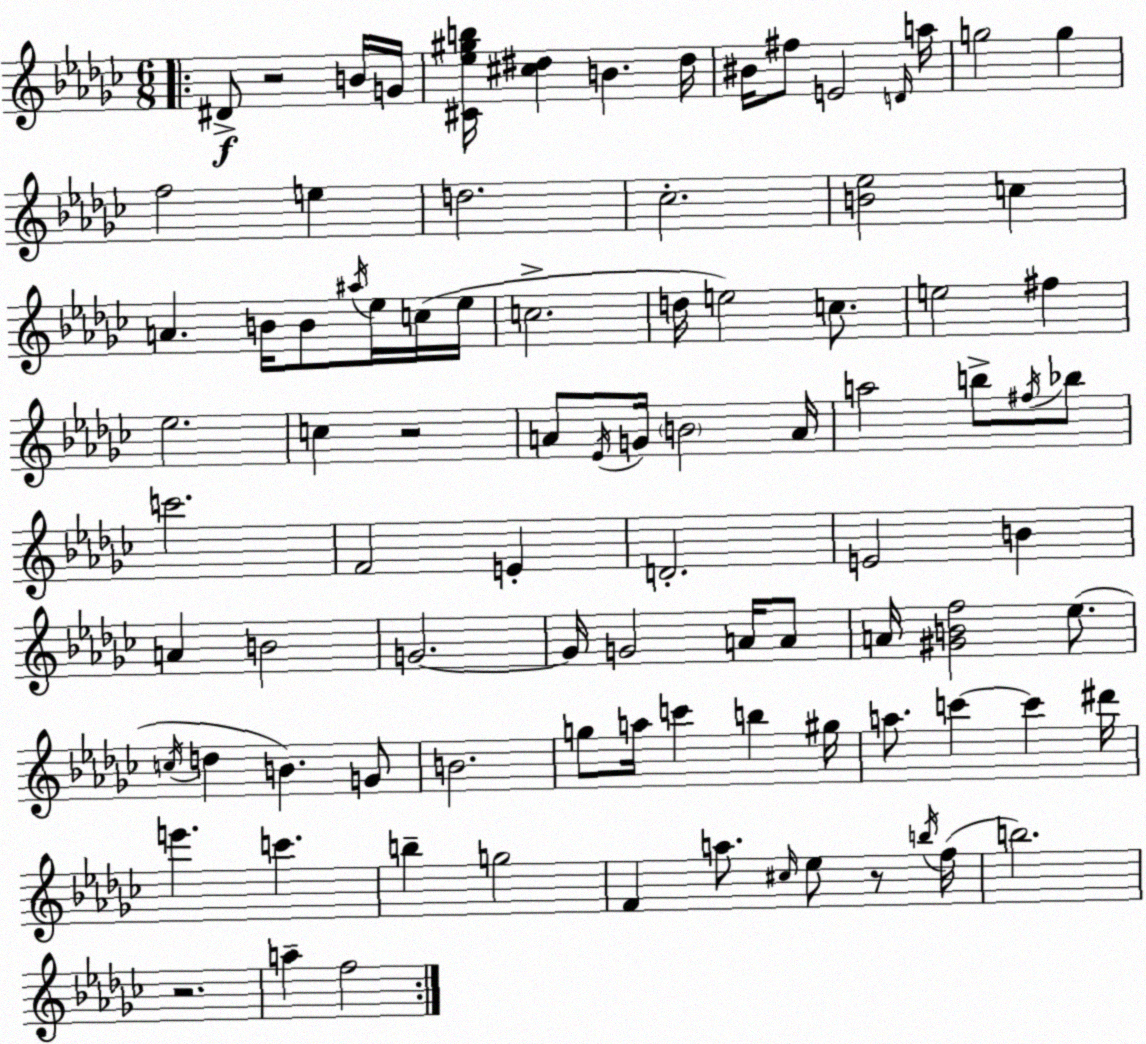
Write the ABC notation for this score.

X:1
T:
M:6/8
L:1/8
K:Ebm
|: !f!!accent!^D z4 =B/2 =G/2 | [^Ce^g=b]/2 [^c^d]2 =B3 ^d/2 | ^B/2 ^f =E4 {=D/2} =a/2 | =g4 =g2 |
f4 =e2 | =d6 | .c6 | [=Be]4 =c2 |
=A3 =B/2 =B {/^a/2} e/2 (=c/2 e/2 | !accent!=c6 | =d/2 =e4) =c3/2 | =e4 ^f2 |
e6 | =c2 z4 | =A {/E/2} =G/2 =B4 =A/2 | =a4 !accent!=b {/^f/2} _b |
=c'6 | F4 .=E2 | .=D6 | =E4 =B2 |
=A2 =B4 | =G6- | =G/2 =G4 =A/2 =A | =A/2 [^G=Bf]4 (e3/2 |
{/=c/2} =d2 =B3) =G | =B6 | =g =a/2 =c'2 =b2 ^g/2 | =a3/2 =c'2- =c'2 ^d'/2 |
=e'3 =c'3 | !tenuto!=b2 =g4 | F2 =a3/2 {^c/2} e z {/=b/2} (f/2 | =b6) |
z6 | !tenuto!=a2 f4 :|